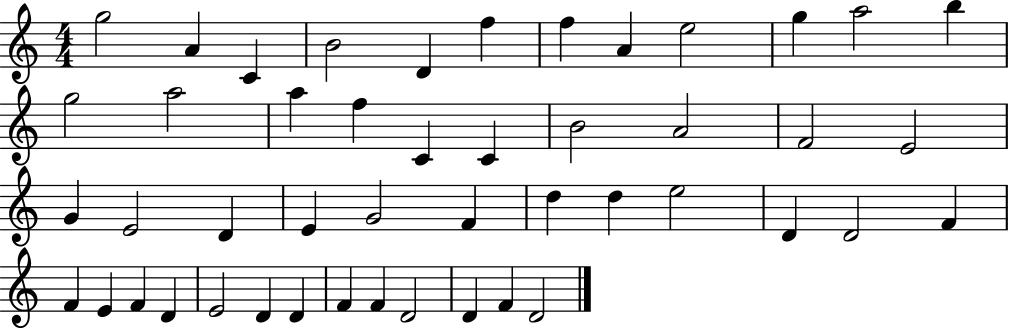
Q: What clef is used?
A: treble